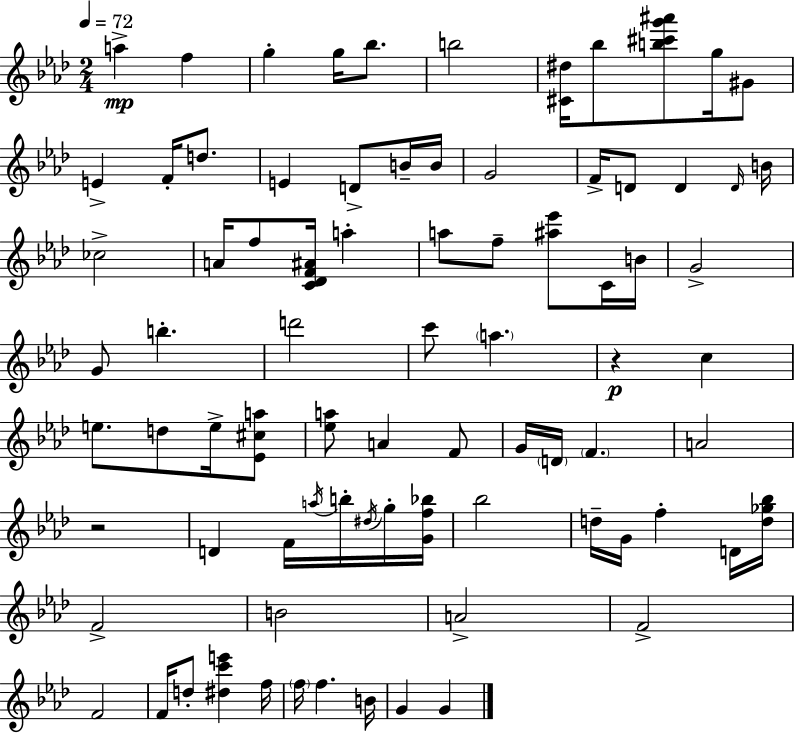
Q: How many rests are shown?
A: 2